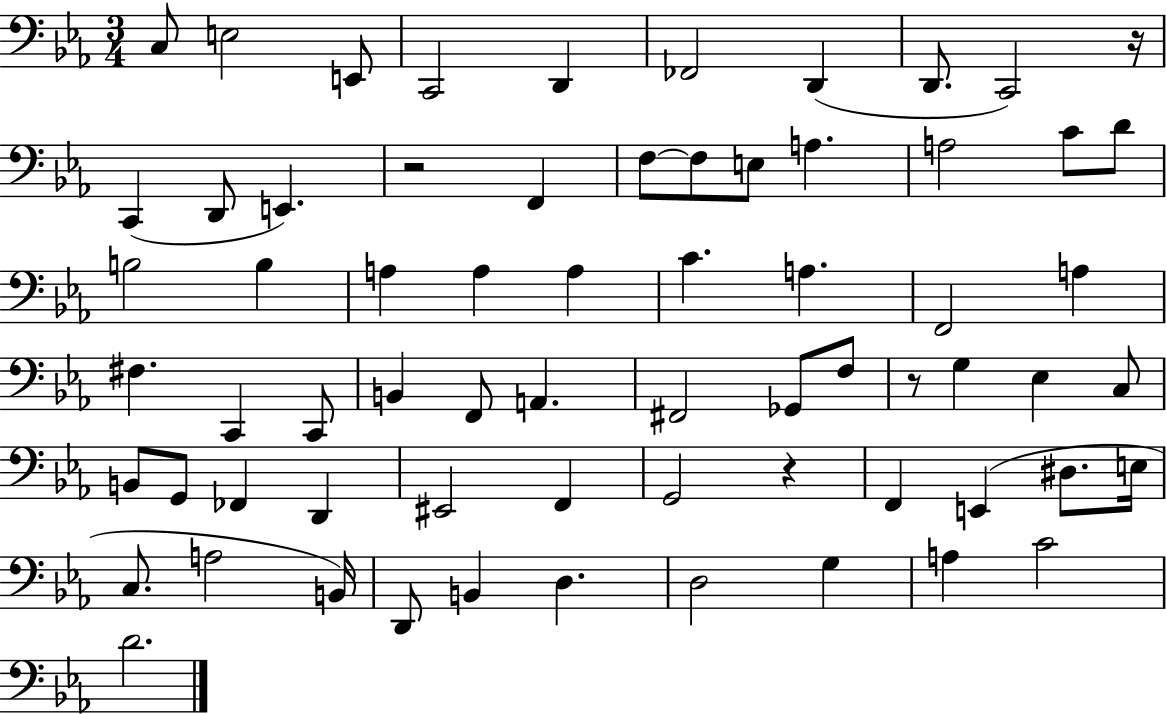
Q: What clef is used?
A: bass